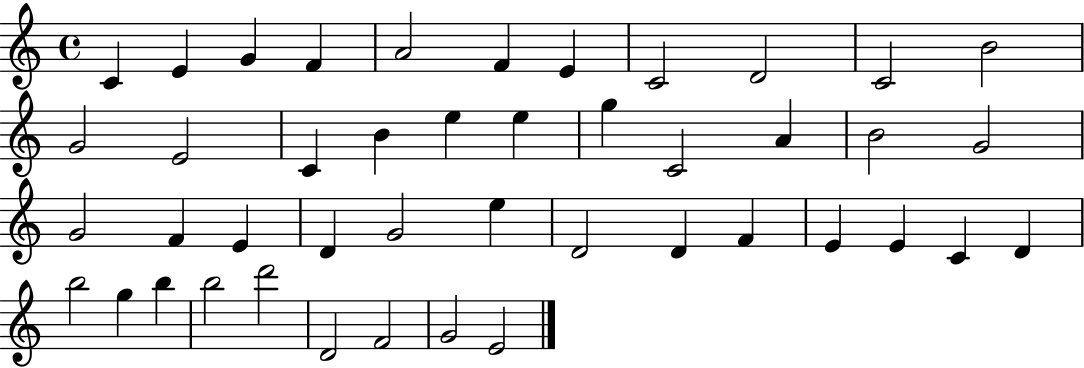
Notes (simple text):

C4/q E4/q G4/q F4/q A4/h F4/q E4/q C4/h D4/h C4/h B4/h G4/h E4/h C4/q B4/q E5/q E5/q G5/q C4/h A4/q B4/h G4/h G4/h F4/q E4/q D4/q G4/h E5/q D4/h D4/q F4/q E4/q E4/q C4/q D4/q B5/h G5/q B5/q B5/h D6/h D4/h F4/h G4/h E4/h